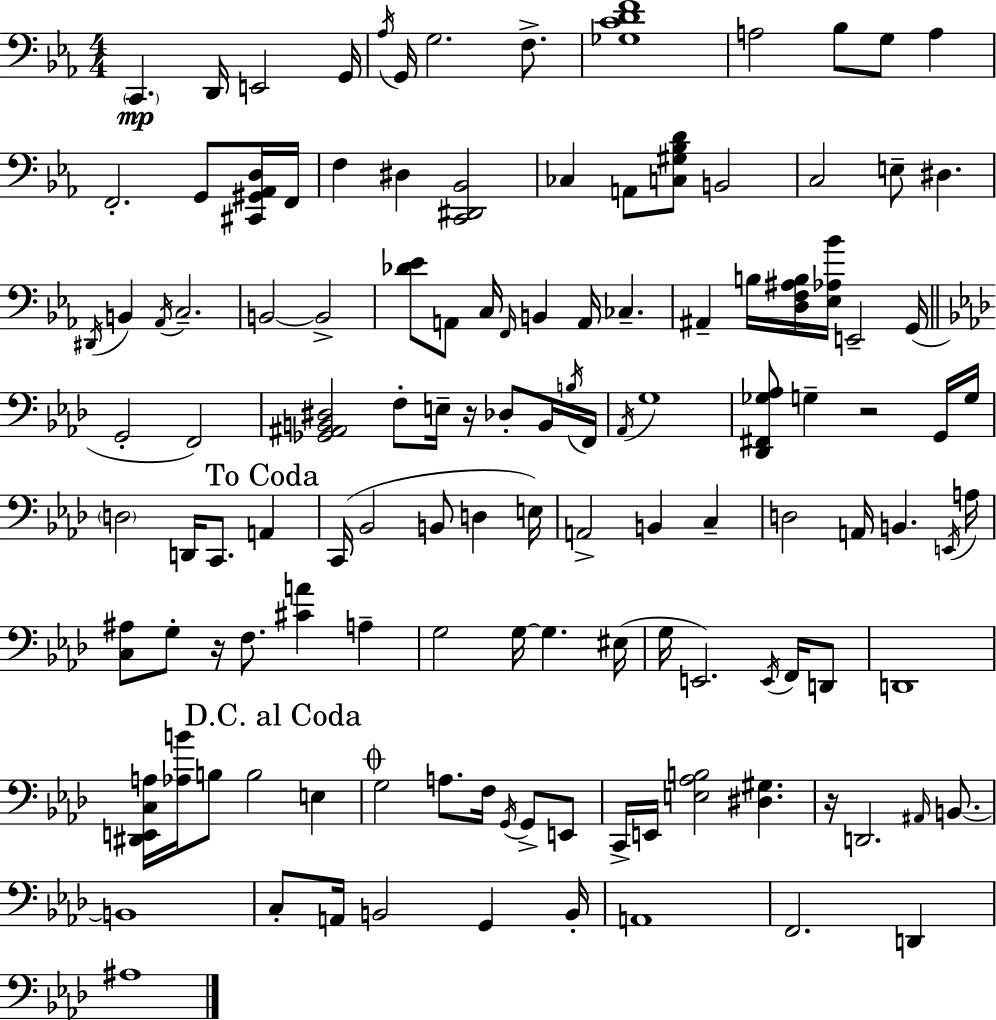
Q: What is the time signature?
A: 4/4